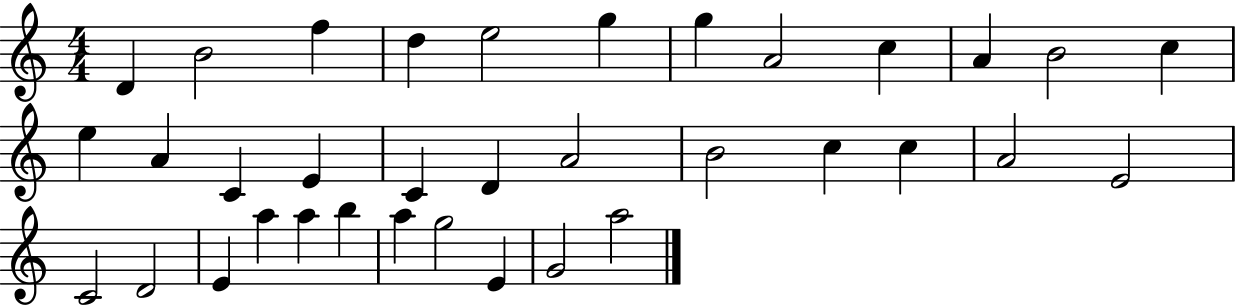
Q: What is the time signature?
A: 4/4